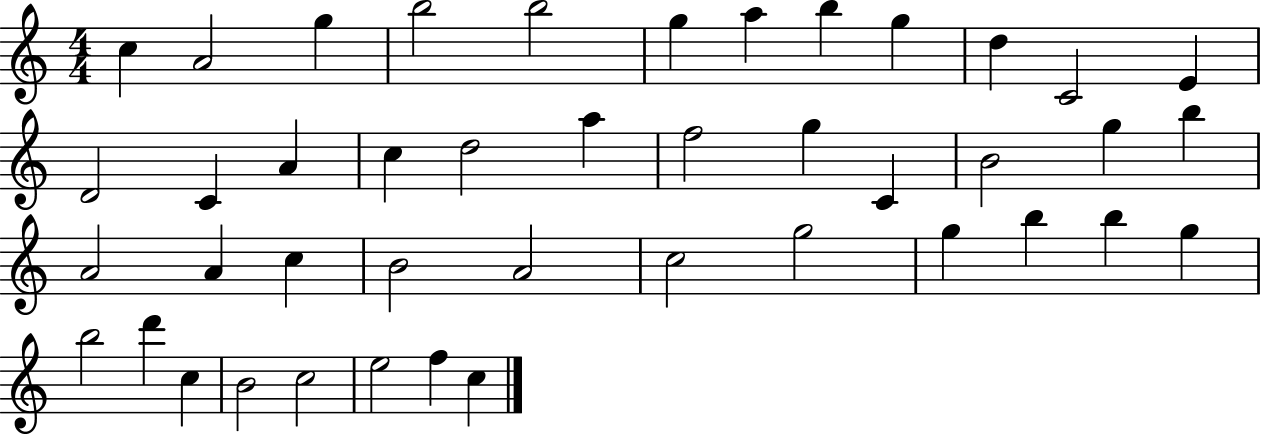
C5/q A4/h G5/q B5/h B5/h G5/q A5/q B5/q G5/q D5/q C4/h E4/q D4/h C4/q A4/q C5/q D5/h A5/q F5/h G5/q C4/q B4/h G5/q B5/q A4/h A4/q C5/q B4/h A4/h C5/h G5/h G5/q B5/q B5/q G5/q B5/h D6/q C5/q B4/h C5/h E5/h F5/q C5/q